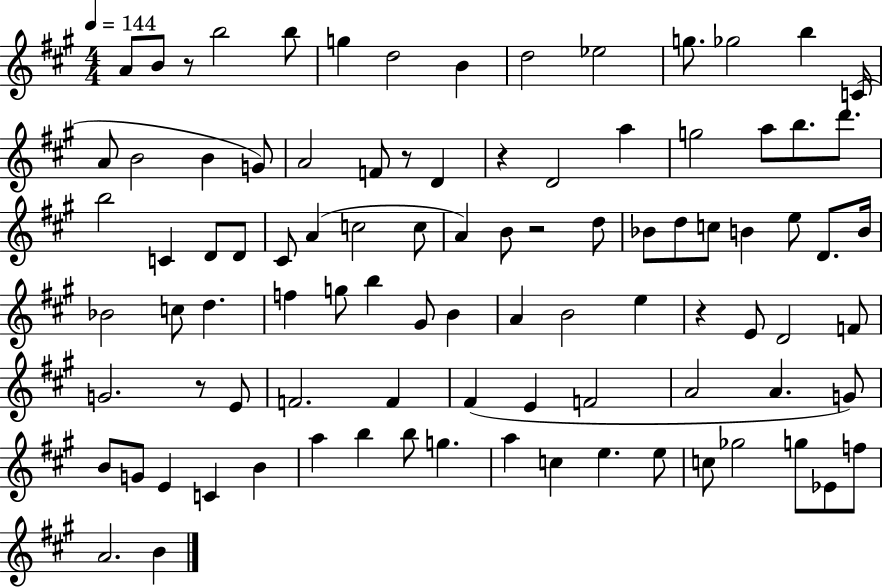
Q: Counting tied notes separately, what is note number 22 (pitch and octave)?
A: A5